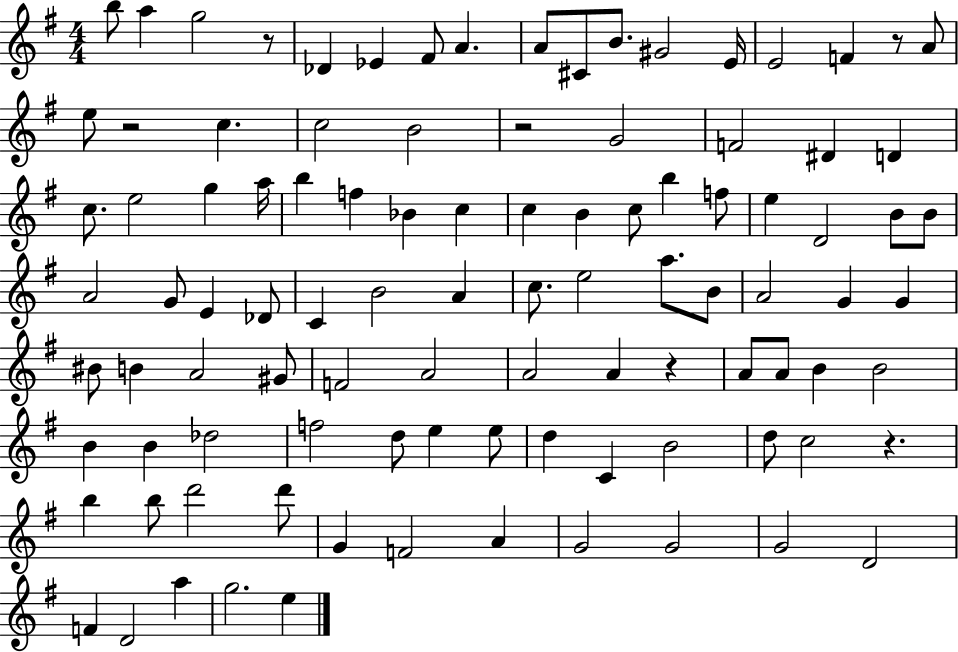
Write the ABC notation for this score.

X:1
T:
M:4/4
L:1/8
K:G
b a2 g4 z | _D2 _E2 F A3 | A ^C B3/2 ^G4 E/2 | E4 =F2 z A |
e z4 c3 | c4 B4 | z4 G4 | =F4 ^D2 =D2 |
c3/2 e4 g2 a/2 | b2 =f2 _B2 c2 | c2 B2 c b2 =f | e2 D4 B B |
A4 G E2 _D | C2 B4 A2 | c3/2 e4 a3/2 B | A4 G2 G2 |
^B =B2 A4 ^G | =F4 A4 | A4 A2 z2 | A A B2 B4 |
B2 B2 _d4 | =f4 d e2 e | d2 C2 B4 | d c4 z3 |
b2 b d'4 d' | G2 =F4 A2 | G4 G4 | G4 D4 |
=F2 D4 a2 | g6 e2 |]